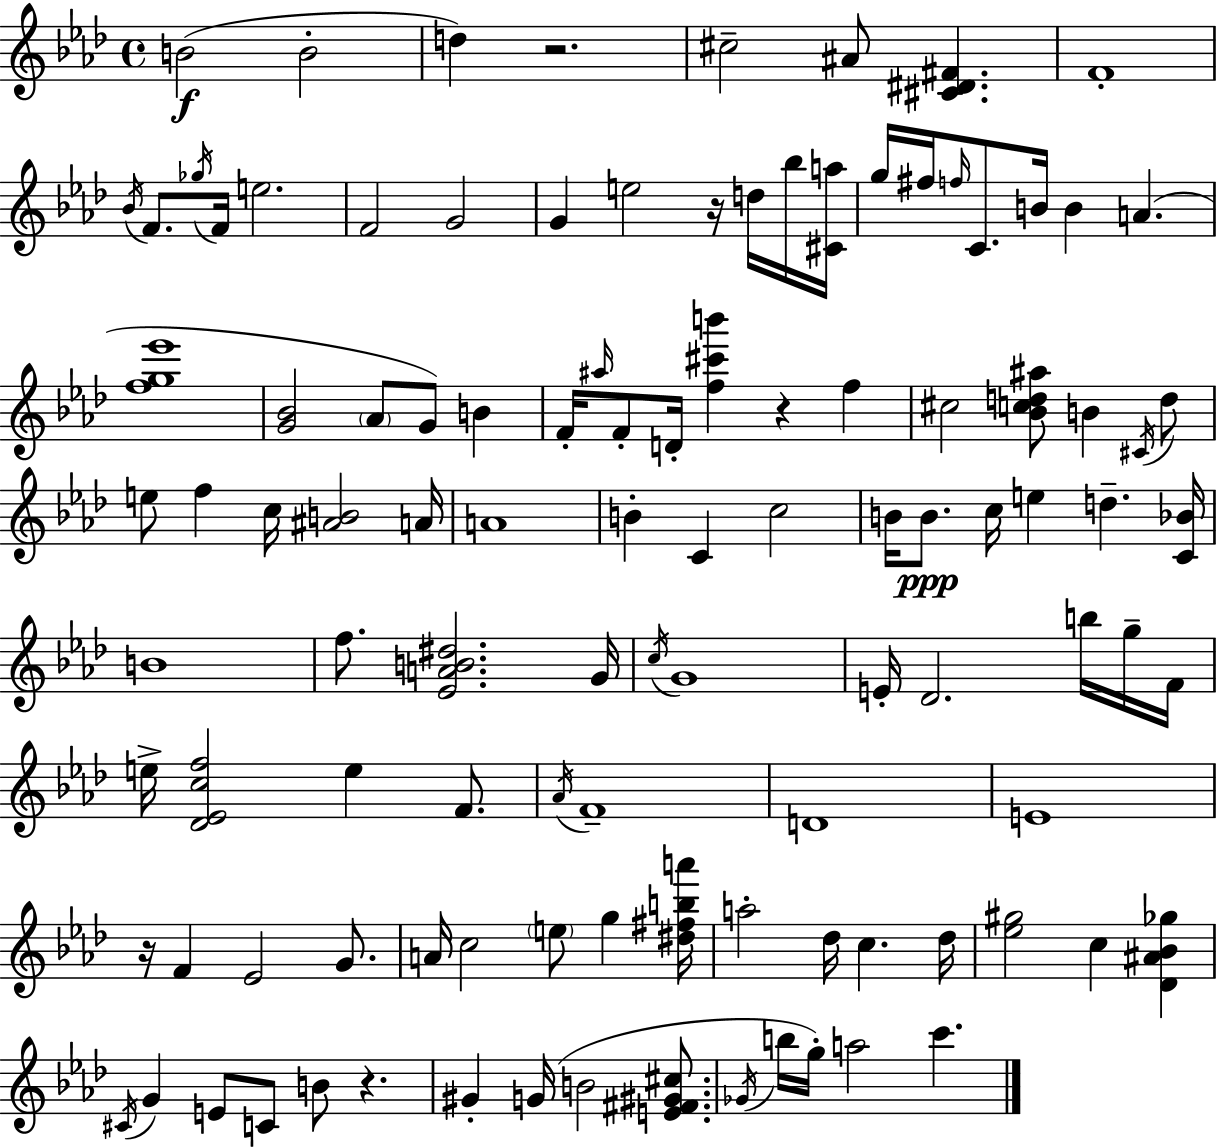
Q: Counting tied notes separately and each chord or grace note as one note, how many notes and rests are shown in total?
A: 110